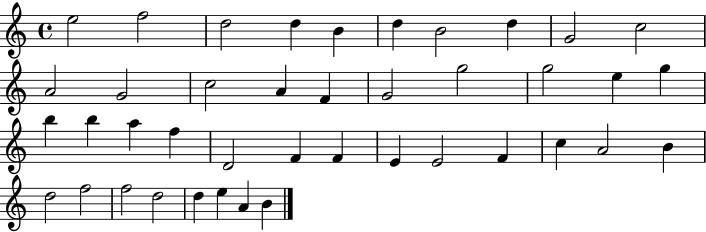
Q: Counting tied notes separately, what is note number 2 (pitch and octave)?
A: F5